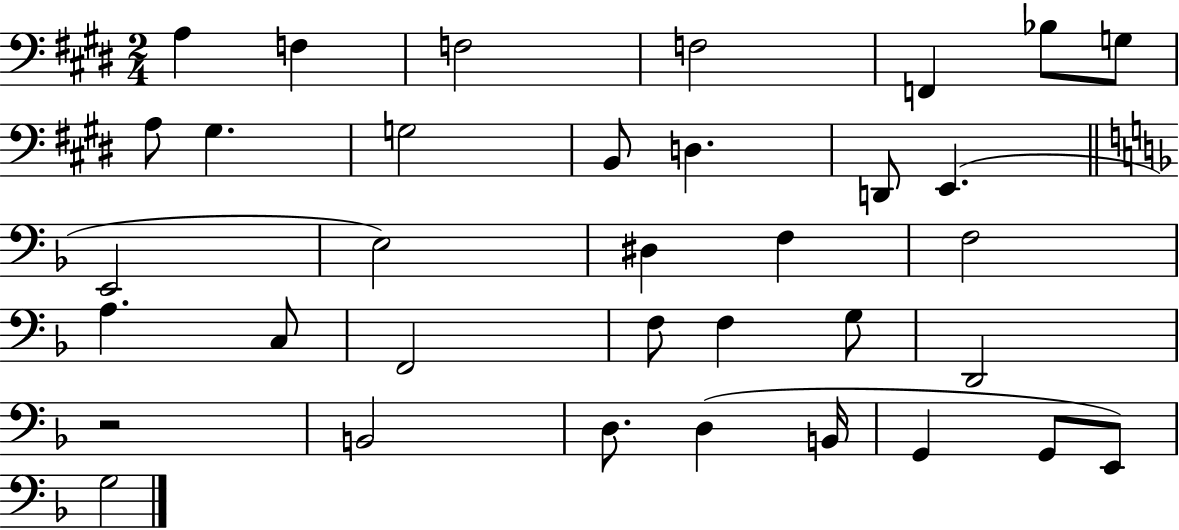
A3/q F3/q F3/h F3/h F2/q Bb3/e G3/e A3/e G#3/q. G3/h B2/e D3/q. D2/e E2/q. E2/h E3/h D#3/q F3/q F3/h A3/q. C3/e F2/h F3/e F3/q G3/e D2/h R/h B2/h D3/e. D3/q B2/s G2/q G2/e E2/e G3/h